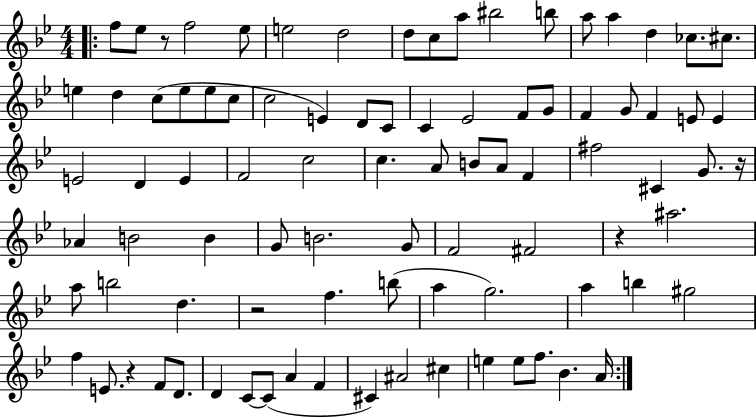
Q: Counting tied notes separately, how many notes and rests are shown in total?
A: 89